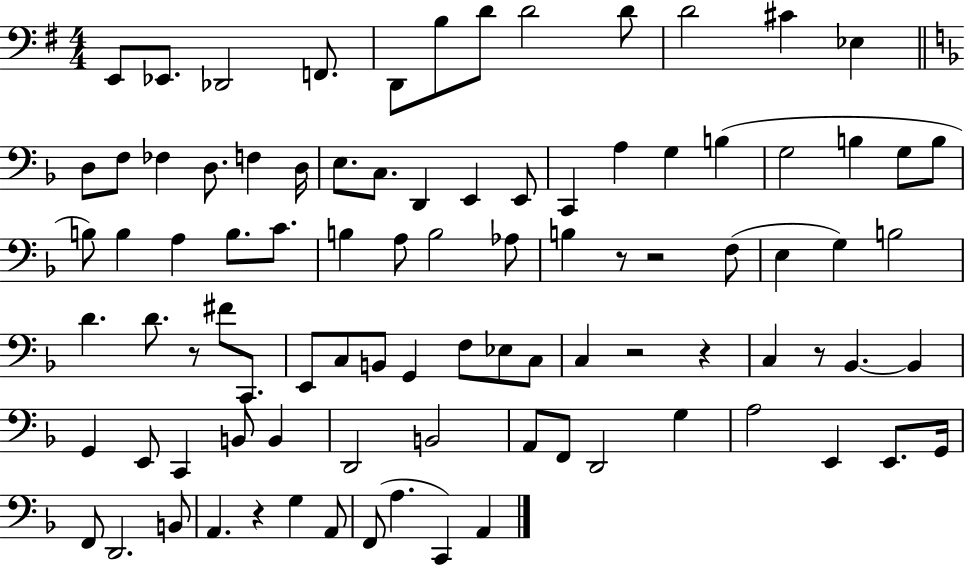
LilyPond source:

{
  \clef bass
  \numericTimeSignature
  \time 4/4
  \key g \major
  e,8 ees,8. des,2 f,8. | d,8 b8 d'8 d'2 d'8 | d'2 cis'4 ees4 | \bar "||" \break \key d \minor d8 f8 fes4 d8. f4 d16 | e8. c8. d,4 e,4 e,8 | c,4 a4 g4 b4( | g2 b4 g8 b8 | \break b8) b4 a4 b8. c'8. | b4 a8 b2 aes8 | b4 r8 r2 f8( | e4 g4) b2 | \break d'4. d'8. r8 fis'8 c,8. | e,8 c8 b,8 g,4 f8 ees8 c8 | c4 r2 r4 | c4 r8 bes,4.~ bes,4 | \break g,4 e,8 c,4 b,8 b,4 | d,2 b,2 | a,8 f,8 d,2 g4 | a2 e,4 e,8. g,16 | \break f,8 d,2. b,8 | a,4. r4 g4 a,8 | f,8( a4. c,4) a,4 | \bar "|."
}